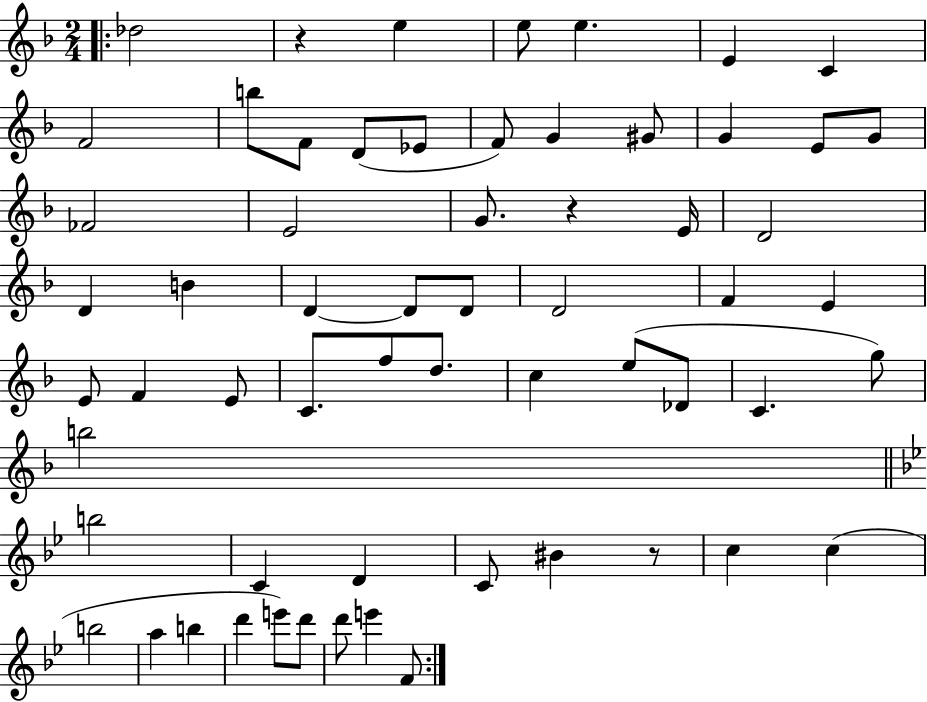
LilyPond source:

{
  \clef treble
  \numericTimeSignature
  \time 2/4
  \key f \major
  \repeat volta 2 { \bar ".|:" des''2 | r4 e''4 | e''8 e''4. | e'4 c'4 | \break f'2 | b''8 f'8 d'8( ees'8 | f'8) g'4 gis'8 | g'4 e'8 g'8 | \break fes'2 | e'2 | g'8. r4 e'16 | d'2 | \break d'4 b'4 | d'4~ d'8 d'8 | d'2 | f'4 e'4 | \break e'8 f'4 e'8 | c'8. f''8 d''8. | c''4 e''8( des'8 | c'4. g''8) | \break b''2 | \bar "||" \break \key g \minor b''2 | c'4 d'4 | c'8 bis'4 r8 | c''4 c''4( | \break b''2 | a''4 b''4 | d'''4 e'''8) d'''8 | d'''8 e'''4 f'8 | \break }
}